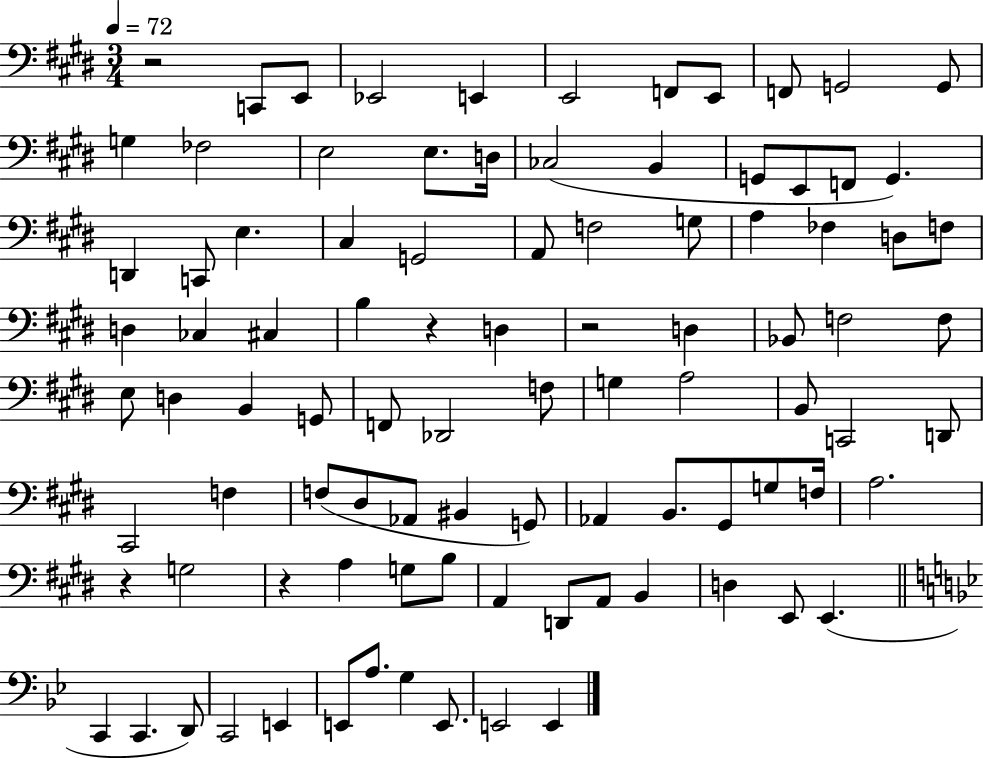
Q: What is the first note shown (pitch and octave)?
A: C2